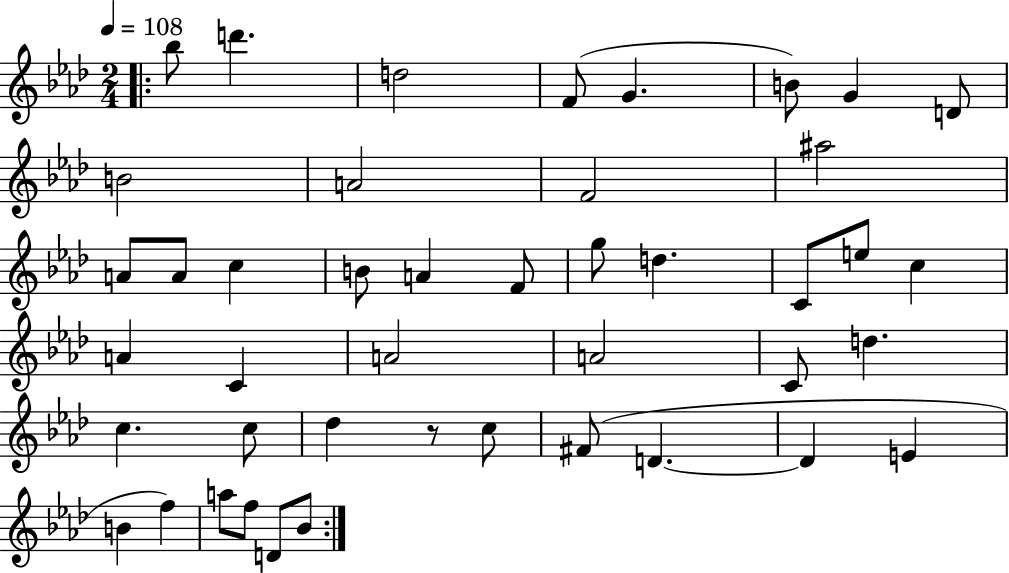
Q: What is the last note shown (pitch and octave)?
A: Bb4